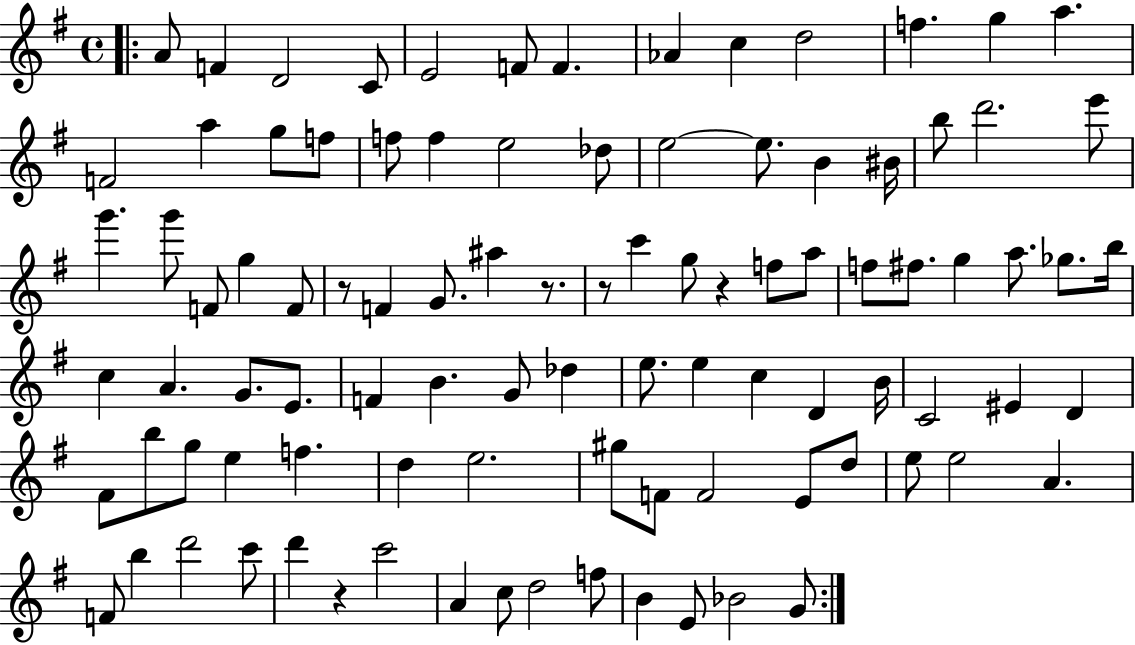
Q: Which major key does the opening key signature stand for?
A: G major